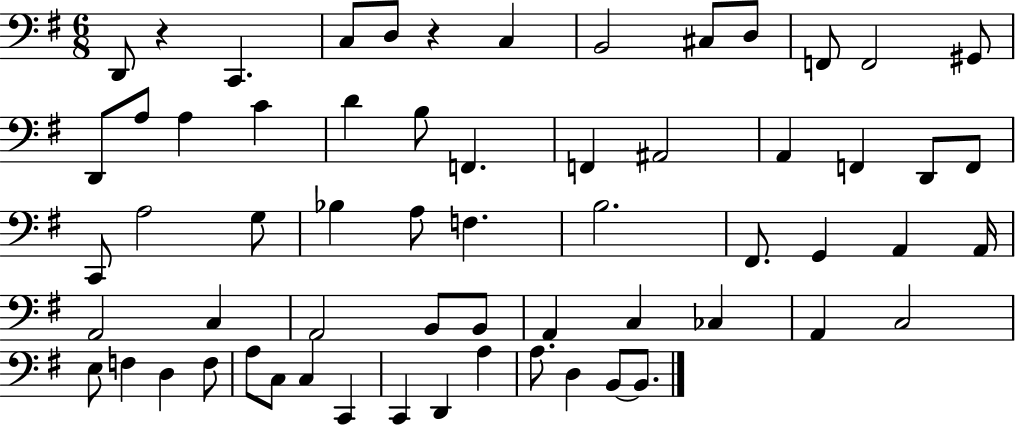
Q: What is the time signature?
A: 6/8